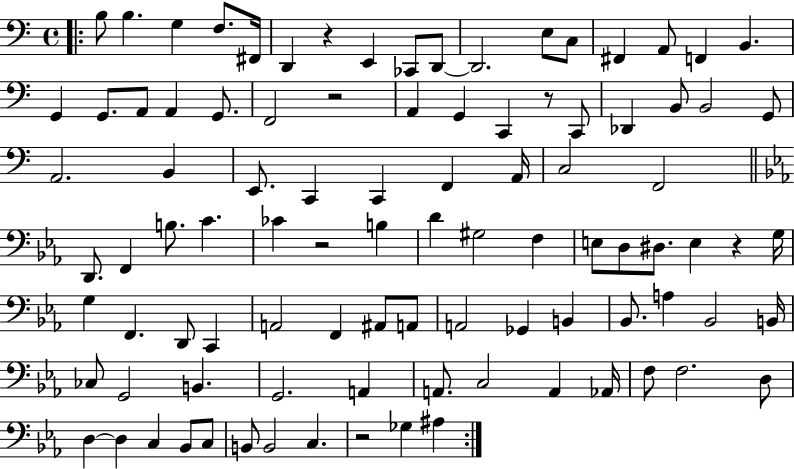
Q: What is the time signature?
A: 4/4